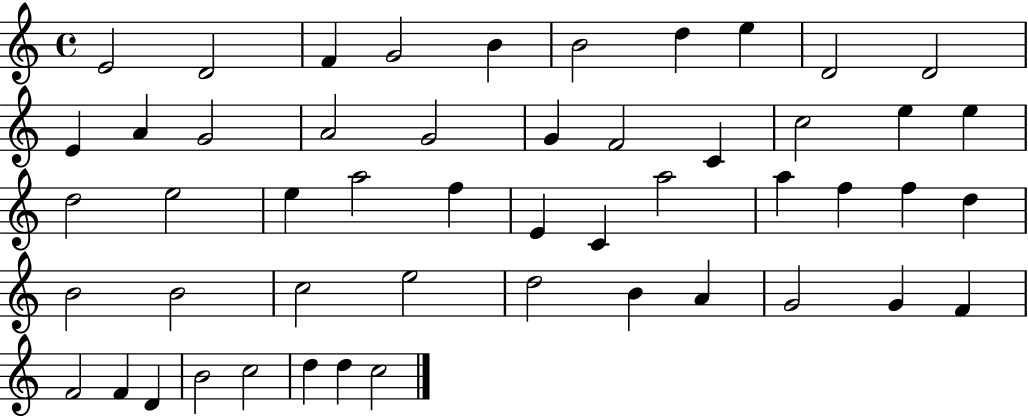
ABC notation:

X:1
T:
M:C
L:1/8
K:C
E4 D4 | F2 G4 B2 | B4 d2 e2 | D4 D4 |
E2 A2 G4 | A4 G4 | G2 F4 C2 | c4 e2 e2 |
d4 e4 | e2 a4 f2 | E2 C2 a4 | a2 f2 f2 d2 |
B4 B4 | c4 e4 | d4 B2 A2 | G4 G2 F2 |
F4 F2 D2 | B4 c4 | d2 d2 c4 |]